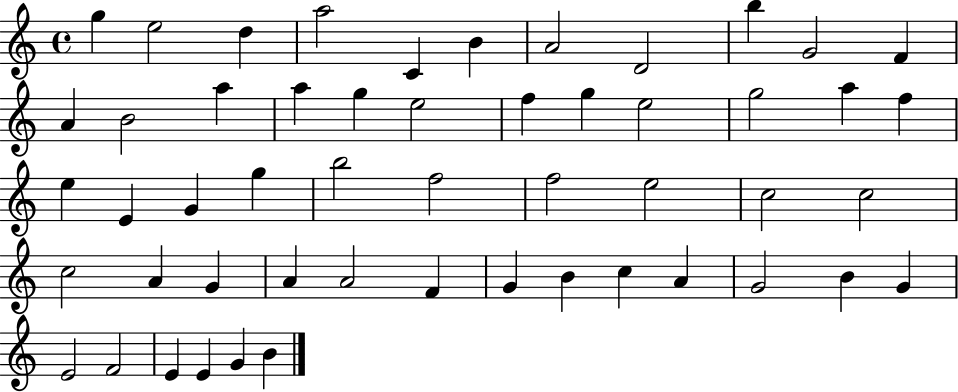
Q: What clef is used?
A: treble